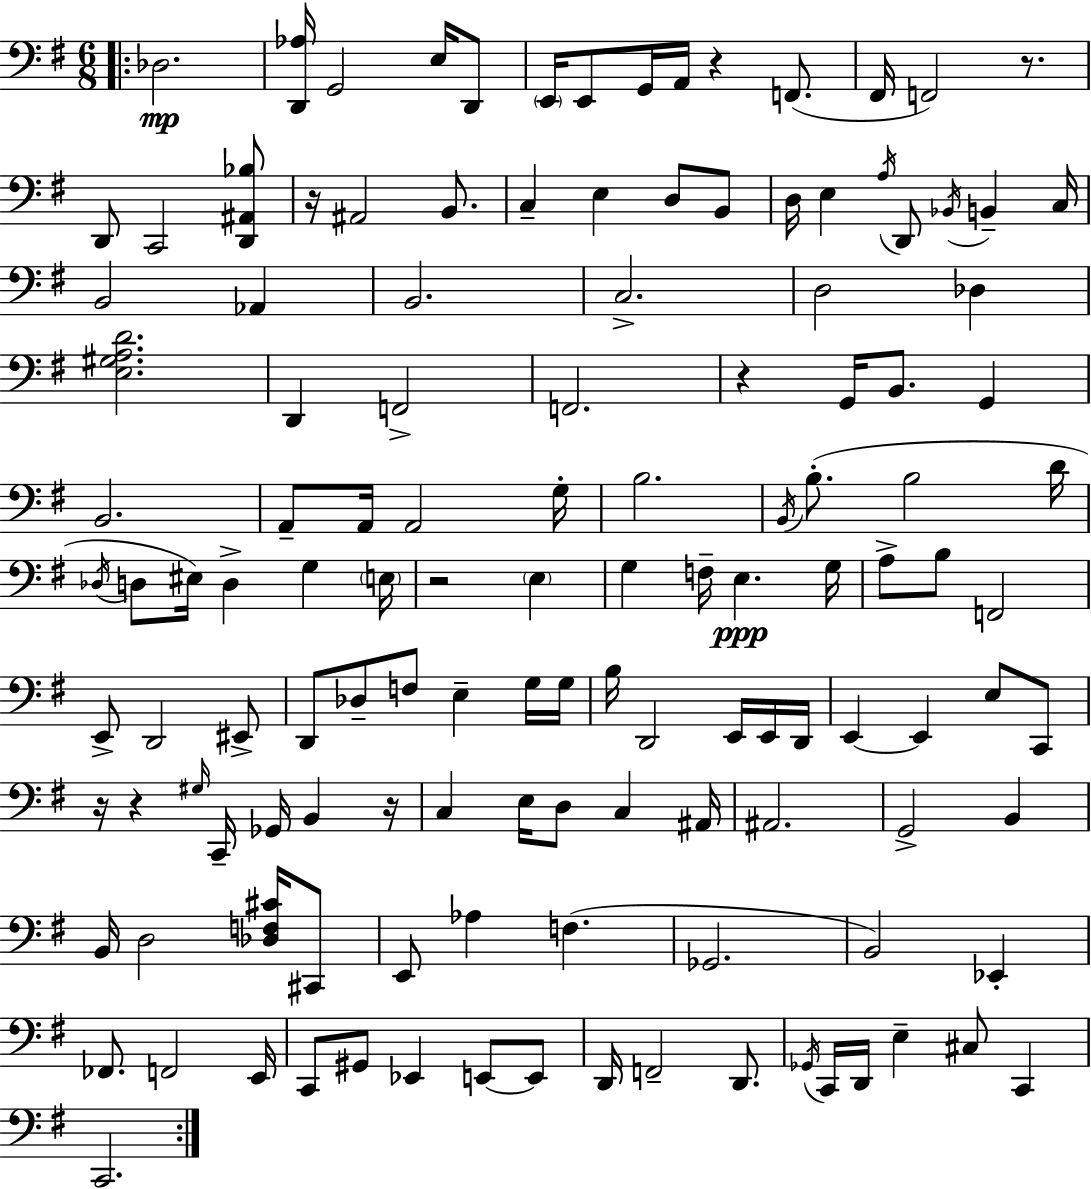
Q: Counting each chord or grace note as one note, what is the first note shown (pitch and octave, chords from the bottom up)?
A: Db3